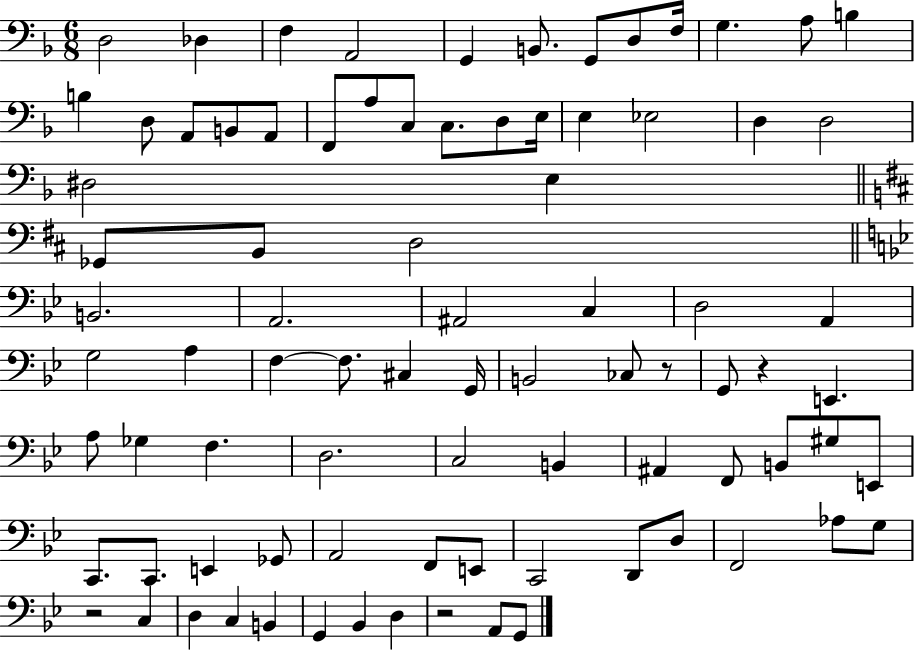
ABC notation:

X:1
T:
M:6/8
L:1/8
K:F clef=bass
D,4 _D,2 | F,2 A,,4 | G,,2 =B,,3/2 G,, D, F,/2 | G,3 A, =B,2 |
=B,2 D, A,, =B,, A,, | F,, A, C, C,3/2 D, E,/2 | E,2 _E,4 | D,2 D,4 |
^D,4 E,2 ||
K:Bm clef=bass
_G,, B,, D,4 ||
K:Bb clef=bass
=B,,6 | A,,6 | ^A,,4 C,2 | D,4 A,,2 |
G,4 A,2 | F,2- F,3/2 ^C,2 G,,/2 | =B,,4 _C, z | G,, z2 =E,,3 |
A, _G,2 F,3 | D,6 | C,4 =B,,2 | ^A,,2 F,, =B,, ^G, =E,, |
C,,3/2 C,,3/2 =E,,2 _G,, | A,,4 F,, =E,, | C,,4 D,, D, | F,,4 _A, G, |
z4 C,2 | D,2 C,2 =B,,2 | G,,2 B,,2 D,2 | z4 A,, G,, |]